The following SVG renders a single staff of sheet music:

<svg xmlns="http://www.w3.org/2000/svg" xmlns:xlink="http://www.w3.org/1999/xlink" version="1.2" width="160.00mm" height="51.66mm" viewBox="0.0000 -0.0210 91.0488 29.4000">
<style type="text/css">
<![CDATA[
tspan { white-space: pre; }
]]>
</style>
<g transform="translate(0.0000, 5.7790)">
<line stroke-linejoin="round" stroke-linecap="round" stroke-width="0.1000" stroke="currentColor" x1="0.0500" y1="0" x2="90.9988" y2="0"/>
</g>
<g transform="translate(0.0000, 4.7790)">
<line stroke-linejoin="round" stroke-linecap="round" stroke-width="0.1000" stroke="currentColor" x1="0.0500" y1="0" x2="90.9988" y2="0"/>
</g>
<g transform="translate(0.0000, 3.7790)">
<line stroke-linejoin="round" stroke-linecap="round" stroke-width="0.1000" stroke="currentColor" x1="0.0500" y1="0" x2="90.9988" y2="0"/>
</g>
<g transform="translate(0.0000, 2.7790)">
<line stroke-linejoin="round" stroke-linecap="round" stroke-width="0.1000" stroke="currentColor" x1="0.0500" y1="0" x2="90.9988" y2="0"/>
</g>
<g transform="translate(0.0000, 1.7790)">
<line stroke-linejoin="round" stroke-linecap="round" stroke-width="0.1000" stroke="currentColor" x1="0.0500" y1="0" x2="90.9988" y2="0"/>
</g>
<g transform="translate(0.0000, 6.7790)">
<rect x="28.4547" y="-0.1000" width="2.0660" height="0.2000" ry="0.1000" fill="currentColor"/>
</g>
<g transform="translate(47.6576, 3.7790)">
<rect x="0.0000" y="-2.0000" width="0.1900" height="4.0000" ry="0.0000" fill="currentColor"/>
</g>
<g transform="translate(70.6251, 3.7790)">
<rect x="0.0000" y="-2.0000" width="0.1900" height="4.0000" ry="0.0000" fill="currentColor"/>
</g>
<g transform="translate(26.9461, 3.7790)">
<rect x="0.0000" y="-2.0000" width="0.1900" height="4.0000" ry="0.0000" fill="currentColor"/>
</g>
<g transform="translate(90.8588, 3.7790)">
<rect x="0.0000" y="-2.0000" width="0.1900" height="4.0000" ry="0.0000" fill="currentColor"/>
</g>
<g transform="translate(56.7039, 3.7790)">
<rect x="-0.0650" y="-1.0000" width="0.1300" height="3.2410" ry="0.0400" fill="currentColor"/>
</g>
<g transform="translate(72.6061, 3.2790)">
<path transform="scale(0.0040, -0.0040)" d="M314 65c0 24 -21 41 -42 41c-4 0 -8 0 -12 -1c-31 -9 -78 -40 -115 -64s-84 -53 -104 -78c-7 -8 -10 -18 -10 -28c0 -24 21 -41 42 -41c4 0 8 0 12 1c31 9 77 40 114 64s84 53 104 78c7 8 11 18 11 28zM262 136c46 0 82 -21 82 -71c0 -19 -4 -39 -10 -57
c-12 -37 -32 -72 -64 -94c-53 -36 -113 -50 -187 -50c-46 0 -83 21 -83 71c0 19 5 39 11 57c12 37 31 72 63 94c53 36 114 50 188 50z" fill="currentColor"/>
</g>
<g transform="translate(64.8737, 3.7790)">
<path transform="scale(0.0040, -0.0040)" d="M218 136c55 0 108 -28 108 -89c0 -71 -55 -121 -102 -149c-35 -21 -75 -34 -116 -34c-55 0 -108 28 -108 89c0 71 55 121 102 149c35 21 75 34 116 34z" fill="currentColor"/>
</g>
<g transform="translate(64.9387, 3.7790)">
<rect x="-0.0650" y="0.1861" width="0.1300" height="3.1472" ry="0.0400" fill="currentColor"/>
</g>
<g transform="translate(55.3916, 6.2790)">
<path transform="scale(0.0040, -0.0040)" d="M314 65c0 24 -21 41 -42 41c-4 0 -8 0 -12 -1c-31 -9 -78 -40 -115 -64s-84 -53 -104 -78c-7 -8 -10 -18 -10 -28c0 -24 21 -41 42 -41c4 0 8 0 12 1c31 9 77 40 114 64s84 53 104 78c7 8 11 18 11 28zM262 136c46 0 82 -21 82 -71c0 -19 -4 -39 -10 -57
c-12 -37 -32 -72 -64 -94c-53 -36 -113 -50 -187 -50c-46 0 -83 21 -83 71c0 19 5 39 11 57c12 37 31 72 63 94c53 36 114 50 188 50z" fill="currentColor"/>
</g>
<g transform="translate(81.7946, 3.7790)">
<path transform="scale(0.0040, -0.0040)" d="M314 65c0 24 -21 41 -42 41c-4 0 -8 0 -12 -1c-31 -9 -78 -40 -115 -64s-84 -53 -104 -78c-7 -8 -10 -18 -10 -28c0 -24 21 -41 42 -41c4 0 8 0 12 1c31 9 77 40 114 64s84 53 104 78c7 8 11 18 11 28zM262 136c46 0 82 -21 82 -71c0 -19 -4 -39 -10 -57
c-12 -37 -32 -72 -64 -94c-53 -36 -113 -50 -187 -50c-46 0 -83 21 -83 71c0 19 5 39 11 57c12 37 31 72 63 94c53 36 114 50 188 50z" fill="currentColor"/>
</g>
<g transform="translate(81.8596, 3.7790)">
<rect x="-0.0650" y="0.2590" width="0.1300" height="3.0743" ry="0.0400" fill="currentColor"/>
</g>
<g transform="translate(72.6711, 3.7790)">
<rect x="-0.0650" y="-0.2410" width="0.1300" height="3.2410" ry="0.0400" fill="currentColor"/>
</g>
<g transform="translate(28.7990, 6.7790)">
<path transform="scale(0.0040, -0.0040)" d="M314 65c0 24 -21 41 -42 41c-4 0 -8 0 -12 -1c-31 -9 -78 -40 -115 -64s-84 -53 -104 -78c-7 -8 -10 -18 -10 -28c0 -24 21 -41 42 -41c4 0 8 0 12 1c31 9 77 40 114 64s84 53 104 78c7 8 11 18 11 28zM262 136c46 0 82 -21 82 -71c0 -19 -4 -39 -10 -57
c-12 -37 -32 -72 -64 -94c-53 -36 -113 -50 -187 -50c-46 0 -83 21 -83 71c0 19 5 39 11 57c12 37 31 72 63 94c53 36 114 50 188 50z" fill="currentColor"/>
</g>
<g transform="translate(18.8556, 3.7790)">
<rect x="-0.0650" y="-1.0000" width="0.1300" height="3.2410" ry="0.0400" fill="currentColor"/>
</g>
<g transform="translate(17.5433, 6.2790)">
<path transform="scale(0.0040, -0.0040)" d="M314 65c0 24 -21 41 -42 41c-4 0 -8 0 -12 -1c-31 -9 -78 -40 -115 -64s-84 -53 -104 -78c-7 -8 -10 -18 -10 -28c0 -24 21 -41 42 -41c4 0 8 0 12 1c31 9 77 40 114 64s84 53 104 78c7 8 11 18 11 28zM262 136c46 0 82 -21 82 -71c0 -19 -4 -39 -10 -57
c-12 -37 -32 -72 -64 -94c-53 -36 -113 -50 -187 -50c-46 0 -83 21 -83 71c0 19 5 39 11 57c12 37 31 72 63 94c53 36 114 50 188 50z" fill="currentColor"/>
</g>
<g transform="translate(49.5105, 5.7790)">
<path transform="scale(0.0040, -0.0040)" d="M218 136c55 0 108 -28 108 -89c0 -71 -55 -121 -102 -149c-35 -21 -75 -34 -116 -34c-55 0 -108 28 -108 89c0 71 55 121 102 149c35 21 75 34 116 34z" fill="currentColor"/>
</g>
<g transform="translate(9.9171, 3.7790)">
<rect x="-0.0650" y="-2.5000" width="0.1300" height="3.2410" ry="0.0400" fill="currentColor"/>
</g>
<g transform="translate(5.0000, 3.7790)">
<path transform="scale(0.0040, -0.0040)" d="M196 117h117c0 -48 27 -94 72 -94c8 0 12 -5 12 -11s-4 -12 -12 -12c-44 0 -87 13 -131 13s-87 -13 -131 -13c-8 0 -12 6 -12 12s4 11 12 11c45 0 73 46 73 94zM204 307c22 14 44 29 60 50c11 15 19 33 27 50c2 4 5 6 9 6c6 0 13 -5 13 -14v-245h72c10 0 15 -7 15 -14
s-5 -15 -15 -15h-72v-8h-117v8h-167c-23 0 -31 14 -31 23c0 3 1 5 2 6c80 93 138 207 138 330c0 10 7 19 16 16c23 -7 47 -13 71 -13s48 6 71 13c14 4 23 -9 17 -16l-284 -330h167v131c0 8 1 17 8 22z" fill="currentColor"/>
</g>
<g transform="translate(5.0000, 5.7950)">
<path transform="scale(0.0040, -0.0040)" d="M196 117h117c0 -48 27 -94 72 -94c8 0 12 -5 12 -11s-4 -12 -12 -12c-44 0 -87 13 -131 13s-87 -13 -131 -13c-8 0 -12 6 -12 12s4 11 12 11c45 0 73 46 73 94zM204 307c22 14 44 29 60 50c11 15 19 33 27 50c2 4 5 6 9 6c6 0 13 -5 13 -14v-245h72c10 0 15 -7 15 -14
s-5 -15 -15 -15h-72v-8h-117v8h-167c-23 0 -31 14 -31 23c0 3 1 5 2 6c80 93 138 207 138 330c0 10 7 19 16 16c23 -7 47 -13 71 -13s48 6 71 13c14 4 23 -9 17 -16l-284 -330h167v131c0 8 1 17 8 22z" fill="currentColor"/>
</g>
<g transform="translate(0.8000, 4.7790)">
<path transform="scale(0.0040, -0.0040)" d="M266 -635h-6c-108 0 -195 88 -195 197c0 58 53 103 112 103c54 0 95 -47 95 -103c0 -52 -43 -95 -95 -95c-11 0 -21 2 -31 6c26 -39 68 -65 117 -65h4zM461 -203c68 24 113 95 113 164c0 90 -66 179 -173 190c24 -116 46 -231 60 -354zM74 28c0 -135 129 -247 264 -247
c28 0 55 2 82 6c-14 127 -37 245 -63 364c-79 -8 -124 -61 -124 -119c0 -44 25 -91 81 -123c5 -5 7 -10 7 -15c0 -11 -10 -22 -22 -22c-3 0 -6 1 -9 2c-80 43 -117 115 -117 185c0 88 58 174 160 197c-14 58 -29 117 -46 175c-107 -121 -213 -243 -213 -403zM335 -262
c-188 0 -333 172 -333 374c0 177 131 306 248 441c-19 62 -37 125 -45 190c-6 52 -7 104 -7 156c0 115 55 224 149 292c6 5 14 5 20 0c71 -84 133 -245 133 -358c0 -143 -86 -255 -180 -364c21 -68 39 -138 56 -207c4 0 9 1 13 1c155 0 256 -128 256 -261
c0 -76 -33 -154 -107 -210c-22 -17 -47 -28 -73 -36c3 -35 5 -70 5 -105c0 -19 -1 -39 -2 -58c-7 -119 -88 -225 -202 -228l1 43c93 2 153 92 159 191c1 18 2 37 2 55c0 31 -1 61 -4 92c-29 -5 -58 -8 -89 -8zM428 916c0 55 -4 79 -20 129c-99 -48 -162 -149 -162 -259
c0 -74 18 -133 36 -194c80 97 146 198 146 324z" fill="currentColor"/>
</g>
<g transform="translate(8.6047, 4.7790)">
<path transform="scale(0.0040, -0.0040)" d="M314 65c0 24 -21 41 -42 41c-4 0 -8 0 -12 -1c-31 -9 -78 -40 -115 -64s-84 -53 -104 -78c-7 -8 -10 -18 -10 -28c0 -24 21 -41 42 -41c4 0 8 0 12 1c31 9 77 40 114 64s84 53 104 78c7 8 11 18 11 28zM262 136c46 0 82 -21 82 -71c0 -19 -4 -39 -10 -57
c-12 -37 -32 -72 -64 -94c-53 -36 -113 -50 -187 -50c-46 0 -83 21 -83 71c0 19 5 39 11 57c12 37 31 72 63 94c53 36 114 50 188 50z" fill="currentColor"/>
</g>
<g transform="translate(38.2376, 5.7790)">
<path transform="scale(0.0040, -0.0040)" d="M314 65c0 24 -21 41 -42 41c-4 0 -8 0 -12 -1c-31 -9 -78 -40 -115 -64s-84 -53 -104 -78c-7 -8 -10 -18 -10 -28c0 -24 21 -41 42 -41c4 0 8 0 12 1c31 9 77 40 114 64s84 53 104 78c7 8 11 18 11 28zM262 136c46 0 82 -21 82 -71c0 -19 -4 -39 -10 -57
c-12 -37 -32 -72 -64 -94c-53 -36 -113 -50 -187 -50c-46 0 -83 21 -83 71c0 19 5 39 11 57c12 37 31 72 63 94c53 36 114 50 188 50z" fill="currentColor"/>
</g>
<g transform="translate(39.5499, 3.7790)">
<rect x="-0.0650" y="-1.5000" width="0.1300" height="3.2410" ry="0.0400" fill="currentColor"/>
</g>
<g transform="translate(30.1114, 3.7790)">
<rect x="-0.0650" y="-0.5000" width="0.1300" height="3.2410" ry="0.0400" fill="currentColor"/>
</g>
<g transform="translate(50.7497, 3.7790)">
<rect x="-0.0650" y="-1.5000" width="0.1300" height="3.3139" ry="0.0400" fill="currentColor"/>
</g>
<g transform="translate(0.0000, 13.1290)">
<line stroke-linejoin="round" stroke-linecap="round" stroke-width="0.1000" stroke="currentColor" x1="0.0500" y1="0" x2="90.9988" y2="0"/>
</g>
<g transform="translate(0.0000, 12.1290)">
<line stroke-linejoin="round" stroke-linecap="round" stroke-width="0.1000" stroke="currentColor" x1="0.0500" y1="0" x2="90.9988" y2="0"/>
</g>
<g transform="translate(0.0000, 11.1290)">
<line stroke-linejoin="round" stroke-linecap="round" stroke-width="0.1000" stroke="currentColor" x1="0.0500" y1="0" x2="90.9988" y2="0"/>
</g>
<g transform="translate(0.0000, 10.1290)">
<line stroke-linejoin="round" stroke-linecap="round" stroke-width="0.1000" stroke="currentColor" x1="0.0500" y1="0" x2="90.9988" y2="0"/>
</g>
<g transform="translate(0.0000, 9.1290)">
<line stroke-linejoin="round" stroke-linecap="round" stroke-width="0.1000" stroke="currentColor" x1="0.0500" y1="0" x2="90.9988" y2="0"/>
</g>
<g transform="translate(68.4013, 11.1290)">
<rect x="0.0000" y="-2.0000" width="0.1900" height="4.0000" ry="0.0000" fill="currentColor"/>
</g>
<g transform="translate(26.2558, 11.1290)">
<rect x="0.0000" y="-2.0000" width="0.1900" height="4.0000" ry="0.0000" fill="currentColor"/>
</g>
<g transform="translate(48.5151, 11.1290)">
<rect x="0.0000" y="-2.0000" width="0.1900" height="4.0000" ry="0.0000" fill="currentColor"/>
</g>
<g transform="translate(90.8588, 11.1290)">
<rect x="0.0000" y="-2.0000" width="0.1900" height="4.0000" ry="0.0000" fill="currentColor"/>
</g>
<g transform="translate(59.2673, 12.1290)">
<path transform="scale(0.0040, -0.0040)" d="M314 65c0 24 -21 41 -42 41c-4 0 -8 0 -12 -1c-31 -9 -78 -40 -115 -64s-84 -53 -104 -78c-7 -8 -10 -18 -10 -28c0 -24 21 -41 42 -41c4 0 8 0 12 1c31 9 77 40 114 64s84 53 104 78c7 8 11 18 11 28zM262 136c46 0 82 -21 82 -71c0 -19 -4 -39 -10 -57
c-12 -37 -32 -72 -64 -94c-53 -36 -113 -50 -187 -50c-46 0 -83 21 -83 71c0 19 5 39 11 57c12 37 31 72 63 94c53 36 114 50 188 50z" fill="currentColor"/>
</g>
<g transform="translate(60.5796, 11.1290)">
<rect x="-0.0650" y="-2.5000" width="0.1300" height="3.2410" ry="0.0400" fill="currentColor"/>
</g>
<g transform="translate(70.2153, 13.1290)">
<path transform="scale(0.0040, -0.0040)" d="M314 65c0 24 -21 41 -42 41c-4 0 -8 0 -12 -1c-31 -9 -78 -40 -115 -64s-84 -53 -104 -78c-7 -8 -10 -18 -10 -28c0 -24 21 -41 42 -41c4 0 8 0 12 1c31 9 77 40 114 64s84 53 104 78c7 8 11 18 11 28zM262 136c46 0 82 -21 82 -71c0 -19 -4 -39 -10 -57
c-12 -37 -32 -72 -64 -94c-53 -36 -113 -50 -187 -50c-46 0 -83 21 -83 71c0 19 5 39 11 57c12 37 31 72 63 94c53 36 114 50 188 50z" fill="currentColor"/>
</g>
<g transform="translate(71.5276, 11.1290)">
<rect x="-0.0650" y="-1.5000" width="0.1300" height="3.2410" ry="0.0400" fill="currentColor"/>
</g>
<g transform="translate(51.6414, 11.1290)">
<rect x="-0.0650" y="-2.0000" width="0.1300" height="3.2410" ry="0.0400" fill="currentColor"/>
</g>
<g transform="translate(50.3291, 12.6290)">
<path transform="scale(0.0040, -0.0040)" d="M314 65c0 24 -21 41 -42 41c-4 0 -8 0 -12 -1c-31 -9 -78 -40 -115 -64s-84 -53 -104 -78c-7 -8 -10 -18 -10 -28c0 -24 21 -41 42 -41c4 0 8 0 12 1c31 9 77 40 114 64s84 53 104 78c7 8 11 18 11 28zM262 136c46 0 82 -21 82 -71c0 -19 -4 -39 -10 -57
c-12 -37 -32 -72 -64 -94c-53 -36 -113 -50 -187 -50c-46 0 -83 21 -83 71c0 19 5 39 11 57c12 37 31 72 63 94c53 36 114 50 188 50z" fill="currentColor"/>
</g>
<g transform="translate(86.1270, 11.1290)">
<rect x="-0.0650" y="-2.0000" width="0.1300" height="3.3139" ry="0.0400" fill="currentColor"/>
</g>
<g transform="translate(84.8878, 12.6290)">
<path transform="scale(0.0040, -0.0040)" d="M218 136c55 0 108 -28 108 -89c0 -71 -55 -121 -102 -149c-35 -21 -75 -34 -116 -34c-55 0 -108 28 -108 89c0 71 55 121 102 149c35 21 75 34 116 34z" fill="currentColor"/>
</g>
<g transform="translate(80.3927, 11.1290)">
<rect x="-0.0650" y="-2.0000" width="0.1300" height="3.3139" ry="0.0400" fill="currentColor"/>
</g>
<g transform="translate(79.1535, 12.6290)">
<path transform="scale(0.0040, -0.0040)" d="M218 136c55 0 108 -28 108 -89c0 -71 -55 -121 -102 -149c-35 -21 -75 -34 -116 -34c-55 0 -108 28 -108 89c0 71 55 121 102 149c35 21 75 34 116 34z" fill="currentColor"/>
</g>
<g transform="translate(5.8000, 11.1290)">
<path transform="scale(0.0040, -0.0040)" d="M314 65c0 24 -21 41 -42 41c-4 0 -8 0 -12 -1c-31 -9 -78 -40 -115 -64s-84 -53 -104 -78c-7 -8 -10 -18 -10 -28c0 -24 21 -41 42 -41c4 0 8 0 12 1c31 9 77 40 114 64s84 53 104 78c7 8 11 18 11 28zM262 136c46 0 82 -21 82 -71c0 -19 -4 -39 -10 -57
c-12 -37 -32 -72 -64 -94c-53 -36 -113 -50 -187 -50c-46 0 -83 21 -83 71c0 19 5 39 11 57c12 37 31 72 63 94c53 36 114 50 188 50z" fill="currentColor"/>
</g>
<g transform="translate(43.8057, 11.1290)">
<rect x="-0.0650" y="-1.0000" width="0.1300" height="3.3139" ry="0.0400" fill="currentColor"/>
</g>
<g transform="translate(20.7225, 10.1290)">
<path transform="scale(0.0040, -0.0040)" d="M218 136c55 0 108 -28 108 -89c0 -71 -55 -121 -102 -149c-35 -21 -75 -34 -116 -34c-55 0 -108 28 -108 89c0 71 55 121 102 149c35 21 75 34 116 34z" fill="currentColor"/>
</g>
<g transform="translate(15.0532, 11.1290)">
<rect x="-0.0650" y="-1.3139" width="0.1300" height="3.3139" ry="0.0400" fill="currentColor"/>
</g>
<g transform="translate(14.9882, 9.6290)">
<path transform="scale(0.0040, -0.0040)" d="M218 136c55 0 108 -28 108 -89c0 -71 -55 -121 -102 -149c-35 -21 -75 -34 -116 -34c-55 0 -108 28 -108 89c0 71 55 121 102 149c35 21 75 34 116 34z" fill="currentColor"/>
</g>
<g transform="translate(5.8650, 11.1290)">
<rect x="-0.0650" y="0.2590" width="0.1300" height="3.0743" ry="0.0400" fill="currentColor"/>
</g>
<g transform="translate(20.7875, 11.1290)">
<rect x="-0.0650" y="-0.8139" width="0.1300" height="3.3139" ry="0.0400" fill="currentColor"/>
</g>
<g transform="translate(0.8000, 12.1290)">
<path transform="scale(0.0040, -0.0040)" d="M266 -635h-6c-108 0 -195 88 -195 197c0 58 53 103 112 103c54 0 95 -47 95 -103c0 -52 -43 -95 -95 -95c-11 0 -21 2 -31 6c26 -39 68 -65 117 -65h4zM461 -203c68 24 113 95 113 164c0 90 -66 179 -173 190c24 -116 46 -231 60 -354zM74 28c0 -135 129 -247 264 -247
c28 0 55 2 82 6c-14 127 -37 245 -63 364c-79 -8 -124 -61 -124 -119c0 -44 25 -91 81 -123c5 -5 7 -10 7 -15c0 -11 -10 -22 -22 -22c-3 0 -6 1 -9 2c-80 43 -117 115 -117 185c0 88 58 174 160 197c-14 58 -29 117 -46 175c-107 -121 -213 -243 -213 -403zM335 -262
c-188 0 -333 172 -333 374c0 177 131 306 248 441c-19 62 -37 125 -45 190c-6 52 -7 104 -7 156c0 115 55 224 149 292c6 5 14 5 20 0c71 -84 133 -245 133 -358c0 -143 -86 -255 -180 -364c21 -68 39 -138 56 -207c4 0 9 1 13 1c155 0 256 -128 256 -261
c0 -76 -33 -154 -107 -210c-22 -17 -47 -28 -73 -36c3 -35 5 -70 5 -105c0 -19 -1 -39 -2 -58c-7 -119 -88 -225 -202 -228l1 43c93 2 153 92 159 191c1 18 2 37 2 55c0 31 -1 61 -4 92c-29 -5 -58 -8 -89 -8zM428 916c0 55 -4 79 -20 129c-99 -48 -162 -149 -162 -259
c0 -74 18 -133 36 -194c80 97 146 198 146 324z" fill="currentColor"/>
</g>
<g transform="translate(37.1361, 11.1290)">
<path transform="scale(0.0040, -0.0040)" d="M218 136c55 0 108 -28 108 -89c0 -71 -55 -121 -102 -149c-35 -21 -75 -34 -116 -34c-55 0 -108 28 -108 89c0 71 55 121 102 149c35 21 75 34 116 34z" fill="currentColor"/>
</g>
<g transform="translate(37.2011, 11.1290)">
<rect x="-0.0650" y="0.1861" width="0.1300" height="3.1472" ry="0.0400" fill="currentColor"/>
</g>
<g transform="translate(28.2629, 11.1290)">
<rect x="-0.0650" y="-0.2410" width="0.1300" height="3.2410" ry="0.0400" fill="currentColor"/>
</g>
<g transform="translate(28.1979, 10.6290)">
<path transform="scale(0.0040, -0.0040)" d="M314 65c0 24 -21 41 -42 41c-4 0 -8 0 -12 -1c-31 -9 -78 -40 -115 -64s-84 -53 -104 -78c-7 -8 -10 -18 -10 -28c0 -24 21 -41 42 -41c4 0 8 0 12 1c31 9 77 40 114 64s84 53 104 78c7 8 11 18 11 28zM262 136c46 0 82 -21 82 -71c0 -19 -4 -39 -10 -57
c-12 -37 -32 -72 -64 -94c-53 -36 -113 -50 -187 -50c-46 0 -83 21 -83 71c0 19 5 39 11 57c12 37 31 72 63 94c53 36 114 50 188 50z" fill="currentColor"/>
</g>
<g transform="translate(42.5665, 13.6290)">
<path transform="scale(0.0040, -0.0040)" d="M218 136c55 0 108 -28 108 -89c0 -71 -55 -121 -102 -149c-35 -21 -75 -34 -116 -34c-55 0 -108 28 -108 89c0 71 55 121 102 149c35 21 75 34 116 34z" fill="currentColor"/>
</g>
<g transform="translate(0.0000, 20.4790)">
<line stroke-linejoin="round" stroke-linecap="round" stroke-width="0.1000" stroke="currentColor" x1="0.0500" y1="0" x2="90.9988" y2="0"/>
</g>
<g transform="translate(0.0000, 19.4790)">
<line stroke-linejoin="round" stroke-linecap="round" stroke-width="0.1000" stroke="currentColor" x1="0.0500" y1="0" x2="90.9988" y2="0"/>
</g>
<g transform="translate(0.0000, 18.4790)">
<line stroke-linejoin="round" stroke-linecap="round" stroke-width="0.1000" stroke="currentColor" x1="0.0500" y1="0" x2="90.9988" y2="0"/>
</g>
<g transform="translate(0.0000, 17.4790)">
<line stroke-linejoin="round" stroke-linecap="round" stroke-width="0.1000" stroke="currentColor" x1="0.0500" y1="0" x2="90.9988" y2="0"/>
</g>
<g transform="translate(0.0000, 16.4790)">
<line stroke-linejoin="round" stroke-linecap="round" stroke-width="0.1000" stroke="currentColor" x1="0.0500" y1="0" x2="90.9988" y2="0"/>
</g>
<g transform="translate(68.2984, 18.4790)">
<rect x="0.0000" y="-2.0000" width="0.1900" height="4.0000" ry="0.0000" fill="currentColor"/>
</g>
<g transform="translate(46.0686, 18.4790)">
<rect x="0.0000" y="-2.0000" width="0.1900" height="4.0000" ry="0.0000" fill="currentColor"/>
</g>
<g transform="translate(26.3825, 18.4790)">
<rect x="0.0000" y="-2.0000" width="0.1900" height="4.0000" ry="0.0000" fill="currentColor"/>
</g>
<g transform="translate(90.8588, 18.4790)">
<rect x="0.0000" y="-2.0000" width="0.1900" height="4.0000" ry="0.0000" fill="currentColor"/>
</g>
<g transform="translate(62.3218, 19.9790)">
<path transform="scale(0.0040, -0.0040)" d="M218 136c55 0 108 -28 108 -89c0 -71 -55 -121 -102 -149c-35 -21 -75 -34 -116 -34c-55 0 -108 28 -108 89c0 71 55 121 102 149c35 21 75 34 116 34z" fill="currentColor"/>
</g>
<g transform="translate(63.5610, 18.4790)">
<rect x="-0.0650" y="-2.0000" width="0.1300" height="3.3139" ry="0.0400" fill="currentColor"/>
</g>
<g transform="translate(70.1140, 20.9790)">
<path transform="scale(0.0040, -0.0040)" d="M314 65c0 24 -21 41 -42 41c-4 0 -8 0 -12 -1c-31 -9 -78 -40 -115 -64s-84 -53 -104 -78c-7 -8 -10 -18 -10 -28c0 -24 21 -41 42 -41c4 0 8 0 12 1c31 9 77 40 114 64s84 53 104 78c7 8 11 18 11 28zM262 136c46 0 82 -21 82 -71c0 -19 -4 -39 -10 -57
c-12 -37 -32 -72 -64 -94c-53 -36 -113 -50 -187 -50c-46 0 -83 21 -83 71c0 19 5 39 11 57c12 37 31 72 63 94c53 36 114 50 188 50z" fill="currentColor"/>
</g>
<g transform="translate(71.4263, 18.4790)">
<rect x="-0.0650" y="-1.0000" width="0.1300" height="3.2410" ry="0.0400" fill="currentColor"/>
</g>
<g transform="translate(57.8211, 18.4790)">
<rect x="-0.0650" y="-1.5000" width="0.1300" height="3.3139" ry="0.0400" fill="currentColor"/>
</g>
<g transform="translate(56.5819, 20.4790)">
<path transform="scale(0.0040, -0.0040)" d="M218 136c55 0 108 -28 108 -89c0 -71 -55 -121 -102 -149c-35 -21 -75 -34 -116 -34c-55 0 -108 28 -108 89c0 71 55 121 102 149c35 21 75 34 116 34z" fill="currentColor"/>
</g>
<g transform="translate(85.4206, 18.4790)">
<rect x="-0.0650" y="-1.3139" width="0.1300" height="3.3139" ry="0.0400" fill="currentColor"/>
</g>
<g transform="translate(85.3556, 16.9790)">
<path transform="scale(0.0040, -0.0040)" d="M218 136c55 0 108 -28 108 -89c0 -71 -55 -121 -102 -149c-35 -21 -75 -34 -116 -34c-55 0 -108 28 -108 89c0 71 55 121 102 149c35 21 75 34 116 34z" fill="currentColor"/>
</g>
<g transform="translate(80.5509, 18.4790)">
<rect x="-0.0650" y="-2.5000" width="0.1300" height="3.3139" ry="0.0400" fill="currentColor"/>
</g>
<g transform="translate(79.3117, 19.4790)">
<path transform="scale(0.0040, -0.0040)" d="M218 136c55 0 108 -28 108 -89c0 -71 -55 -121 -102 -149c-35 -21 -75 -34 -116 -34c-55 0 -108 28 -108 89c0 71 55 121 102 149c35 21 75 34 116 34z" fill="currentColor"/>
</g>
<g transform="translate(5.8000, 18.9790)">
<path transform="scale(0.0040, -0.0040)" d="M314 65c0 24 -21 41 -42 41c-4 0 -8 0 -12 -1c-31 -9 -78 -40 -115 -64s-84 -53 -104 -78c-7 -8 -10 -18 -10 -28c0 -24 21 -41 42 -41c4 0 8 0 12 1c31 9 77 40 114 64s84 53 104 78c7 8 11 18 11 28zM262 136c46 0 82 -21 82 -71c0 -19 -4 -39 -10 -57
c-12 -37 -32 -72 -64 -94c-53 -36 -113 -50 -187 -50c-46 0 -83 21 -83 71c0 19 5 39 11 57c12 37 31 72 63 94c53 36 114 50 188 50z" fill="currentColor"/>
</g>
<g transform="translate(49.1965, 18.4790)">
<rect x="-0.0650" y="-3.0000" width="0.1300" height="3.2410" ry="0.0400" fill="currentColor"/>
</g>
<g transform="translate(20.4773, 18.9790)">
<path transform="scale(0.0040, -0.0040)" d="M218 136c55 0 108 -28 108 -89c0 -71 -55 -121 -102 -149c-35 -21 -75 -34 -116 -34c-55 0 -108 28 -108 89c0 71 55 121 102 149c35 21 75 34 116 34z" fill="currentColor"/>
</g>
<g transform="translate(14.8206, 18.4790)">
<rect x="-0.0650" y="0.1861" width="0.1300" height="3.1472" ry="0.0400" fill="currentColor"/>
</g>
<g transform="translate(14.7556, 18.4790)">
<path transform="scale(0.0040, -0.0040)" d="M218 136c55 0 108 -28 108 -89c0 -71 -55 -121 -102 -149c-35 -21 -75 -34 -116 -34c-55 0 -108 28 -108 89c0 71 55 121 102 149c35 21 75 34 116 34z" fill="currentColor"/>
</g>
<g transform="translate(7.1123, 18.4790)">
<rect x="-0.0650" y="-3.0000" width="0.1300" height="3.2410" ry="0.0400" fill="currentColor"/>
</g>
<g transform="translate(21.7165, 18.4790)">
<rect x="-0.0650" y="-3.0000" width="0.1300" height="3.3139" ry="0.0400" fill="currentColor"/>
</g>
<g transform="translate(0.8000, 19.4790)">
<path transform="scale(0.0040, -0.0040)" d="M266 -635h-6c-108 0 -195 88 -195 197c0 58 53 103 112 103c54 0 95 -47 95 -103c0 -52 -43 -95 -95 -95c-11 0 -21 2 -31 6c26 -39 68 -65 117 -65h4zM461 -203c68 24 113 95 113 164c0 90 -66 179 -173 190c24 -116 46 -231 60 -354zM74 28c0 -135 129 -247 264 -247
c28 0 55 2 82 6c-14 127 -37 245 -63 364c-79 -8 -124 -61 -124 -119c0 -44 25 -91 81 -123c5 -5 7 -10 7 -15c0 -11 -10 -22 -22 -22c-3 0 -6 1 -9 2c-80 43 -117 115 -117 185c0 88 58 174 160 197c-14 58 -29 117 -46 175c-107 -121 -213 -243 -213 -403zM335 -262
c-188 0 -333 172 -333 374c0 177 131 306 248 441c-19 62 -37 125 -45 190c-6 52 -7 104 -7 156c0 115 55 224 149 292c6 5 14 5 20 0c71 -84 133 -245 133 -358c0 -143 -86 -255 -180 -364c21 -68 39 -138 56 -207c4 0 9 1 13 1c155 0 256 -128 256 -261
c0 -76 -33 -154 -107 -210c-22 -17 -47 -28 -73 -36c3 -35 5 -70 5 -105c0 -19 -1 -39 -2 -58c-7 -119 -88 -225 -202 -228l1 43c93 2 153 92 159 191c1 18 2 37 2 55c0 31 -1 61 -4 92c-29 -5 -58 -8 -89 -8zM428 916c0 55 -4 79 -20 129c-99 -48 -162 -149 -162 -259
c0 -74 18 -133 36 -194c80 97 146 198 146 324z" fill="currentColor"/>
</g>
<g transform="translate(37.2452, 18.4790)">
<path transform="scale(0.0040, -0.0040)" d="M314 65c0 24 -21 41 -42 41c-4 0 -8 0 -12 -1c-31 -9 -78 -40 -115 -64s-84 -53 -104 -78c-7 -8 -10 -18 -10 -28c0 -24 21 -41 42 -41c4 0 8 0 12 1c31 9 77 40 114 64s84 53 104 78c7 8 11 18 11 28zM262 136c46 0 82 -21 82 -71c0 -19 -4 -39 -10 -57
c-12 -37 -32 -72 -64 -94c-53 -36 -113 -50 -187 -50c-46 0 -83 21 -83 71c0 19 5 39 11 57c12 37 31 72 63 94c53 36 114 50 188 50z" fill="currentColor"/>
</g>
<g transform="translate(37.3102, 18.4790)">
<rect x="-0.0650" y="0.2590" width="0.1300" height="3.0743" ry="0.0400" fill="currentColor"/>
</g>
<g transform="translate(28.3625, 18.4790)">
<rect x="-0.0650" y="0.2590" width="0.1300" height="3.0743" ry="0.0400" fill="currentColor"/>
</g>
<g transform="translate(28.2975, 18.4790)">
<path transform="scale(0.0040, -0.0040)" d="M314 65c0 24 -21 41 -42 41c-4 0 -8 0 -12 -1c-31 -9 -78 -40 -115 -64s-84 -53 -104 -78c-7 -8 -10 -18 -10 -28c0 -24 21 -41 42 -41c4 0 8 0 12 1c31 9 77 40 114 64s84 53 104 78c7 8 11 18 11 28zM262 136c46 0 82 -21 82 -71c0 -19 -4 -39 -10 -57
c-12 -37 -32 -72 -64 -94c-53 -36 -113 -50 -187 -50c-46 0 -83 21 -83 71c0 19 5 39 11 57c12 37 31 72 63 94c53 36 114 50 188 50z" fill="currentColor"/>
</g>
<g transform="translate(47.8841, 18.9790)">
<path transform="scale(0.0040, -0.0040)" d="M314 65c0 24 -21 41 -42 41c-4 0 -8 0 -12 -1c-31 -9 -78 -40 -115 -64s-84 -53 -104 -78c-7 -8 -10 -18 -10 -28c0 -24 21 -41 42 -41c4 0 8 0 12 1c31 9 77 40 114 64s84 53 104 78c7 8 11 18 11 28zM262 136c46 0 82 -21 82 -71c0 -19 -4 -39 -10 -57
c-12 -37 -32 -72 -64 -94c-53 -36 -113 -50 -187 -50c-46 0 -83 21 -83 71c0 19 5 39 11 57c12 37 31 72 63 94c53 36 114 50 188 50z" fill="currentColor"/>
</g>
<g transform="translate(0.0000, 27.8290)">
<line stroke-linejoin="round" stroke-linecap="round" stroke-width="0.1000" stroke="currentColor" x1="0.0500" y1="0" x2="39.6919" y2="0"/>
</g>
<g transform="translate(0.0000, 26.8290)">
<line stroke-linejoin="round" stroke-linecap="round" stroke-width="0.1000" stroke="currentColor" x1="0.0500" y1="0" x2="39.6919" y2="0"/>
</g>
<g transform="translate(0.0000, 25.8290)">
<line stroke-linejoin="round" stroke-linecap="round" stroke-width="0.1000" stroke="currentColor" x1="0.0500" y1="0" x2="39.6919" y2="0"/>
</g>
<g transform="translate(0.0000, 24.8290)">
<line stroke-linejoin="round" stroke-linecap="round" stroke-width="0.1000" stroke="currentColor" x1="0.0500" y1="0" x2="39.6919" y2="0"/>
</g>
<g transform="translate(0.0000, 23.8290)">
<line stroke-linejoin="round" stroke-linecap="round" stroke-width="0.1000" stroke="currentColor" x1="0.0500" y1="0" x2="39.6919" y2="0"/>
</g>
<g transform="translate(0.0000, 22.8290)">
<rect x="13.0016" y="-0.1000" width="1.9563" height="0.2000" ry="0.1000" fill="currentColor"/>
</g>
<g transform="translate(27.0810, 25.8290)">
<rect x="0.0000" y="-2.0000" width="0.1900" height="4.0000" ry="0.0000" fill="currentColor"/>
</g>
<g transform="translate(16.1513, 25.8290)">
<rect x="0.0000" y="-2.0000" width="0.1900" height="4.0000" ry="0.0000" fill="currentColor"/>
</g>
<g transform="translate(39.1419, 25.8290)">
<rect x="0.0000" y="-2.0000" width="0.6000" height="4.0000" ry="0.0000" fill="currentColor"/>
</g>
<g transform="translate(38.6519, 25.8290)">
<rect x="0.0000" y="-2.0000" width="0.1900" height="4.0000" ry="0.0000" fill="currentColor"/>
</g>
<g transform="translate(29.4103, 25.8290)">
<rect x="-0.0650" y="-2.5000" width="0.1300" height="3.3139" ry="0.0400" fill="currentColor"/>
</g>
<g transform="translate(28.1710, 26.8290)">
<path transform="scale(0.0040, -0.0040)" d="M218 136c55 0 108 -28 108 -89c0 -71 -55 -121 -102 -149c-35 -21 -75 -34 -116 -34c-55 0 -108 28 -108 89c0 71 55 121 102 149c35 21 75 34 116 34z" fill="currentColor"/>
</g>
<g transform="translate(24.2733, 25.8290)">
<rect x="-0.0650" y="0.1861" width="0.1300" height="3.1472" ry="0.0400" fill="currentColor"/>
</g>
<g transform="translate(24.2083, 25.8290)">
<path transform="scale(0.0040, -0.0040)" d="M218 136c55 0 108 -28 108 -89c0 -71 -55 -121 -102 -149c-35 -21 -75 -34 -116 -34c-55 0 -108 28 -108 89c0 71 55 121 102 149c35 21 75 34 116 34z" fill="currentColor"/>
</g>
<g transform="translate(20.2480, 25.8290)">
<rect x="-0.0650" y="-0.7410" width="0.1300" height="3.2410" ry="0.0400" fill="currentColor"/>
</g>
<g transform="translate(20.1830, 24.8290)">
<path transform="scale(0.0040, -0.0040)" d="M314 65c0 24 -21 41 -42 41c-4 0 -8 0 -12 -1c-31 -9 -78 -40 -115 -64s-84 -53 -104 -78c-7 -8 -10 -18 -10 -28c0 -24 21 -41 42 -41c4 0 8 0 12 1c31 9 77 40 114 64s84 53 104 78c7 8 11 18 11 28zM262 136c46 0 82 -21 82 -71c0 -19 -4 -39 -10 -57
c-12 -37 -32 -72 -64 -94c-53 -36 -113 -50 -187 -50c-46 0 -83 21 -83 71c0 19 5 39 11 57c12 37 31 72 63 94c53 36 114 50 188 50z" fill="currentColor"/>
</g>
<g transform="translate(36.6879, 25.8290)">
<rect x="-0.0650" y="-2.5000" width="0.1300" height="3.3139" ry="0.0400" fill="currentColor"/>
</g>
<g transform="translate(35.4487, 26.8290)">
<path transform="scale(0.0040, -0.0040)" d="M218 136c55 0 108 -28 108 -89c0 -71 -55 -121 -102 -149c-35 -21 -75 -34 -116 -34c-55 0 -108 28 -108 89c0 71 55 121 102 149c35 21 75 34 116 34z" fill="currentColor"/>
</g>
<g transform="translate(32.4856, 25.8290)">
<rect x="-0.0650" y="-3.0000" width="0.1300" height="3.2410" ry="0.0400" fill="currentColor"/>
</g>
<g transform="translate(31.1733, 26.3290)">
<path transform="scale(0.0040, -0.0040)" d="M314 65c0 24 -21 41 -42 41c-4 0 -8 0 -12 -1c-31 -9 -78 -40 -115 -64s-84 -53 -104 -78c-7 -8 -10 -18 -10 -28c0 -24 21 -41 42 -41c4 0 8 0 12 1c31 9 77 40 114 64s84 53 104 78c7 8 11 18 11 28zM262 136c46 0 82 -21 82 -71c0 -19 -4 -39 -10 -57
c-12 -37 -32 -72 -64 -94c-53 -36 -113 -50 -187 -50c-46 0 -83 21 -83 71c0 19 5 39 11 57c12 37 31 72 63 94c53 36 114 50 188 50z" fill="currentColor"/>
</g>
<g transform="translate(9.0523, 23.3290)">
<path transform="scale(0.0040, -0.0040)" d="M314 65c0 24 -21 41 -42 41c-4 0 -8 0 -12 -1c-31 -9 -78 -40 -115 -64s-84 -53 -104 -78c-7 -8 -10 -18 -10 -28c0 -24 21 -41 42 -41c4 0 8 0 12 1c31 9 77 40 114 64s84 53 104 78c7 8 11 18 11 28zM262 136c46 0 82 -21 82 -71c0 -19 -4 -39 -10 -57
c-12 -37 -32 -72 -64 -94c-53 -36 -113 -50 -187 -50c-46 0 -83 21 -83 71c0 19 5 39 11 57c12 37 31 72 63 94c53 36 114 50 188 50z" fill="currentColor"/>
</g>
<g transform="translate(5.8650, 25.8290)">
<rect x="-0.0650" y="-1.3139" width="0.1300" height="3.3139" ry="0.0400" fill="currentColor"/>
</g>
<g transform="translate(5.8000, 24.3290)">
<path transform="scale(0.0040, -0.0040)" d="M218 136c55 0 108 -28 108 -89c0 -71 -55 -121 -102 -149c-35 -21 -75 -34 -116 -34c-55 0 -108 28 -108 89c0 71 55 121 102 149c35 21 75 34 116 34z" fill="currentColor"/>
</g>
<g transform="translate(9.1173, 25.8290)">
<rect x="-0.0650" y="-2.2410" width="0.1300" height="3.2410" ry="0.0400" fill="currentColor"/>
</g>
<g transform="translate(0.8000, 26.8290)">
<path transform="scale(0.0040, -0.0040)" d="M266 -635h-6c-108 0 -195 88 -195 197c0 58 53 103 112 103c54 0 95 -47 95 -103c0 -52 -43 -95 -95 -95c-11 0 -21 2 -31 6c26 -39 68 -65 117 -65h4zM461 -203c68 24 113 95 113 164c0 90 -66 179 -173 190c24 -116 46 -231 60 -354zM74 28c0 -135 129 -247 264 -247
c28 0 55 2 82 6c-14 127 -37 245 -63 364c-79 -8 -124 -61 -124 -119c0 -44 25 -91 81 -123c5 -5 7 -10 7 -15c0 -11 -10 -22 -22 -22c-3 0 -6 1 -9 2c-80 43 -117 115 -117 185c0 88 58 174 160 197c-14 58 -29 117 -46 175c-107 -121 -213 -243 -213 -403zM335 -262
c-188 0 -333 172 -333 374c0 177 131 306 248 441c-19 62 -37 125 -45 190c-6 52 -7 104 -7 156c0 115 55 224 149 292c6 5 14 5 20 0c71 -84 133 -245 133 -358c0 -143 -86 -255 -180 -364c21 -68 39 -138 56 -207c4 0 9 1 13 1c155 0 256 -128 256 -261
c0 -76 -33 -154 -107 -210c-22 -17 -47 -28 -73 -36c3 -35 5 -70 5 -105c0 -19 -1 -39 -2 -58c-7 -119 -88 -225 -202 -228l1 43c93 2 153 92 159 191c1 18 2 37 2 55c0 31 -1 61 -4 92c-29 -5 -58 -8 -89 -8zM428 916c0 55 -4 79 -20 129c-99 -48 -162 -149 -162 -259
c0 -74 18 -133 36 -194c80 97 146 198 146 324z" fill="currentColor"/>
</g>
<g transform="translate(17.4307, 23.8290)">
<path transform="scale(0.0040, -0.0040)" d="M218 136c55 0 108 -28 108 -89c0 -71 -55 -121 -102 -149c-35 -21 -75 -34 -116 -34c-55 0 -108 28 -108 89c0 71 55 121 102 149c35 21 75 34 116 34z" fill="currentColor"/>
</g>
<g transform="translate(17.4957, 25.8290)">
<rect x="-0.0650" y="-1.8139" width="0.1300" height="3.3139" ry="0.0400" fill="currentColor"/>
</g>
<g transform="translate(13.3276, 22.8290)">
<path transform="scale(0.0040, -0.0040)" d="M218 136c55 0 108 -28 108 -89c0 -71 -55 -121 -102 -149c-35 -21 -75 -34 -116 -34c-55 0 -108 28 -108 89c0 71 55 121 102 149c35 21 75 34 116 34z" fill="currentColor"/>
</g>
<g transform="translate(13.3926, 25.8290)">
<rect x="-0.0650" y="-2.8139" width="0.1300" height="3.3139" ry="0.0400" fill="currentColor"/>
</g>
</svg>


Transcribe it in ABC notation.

X:1
T:
M:4/4
L:1/8
K:C
G4 D4 | C4 E4 | E2 D4 B2 | c4 B4 |
B4 e2 d2 | c4 B2 D2 | F4 G4 | E4 F2 F2 |
A4 B2 A2 | B4 B4 | A4 E2 F2 | D4 G2 e2 |
e2 g4 a2 | f2 d4 B2 | G2 A4 G2 |]